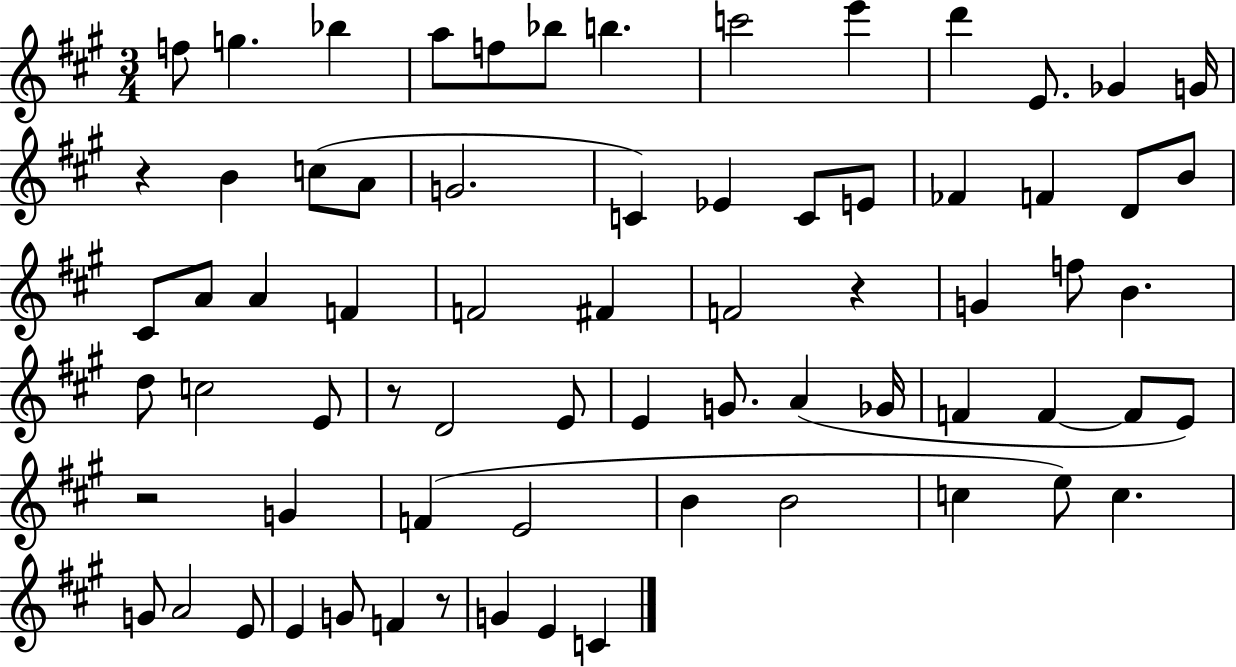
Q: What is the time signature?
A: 3/4